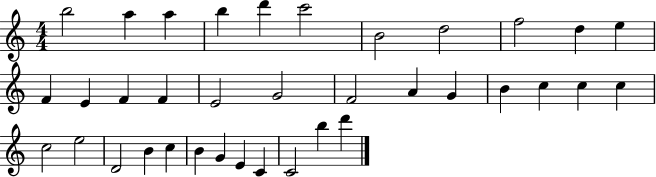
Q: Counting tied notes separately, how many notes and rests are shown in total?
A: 36